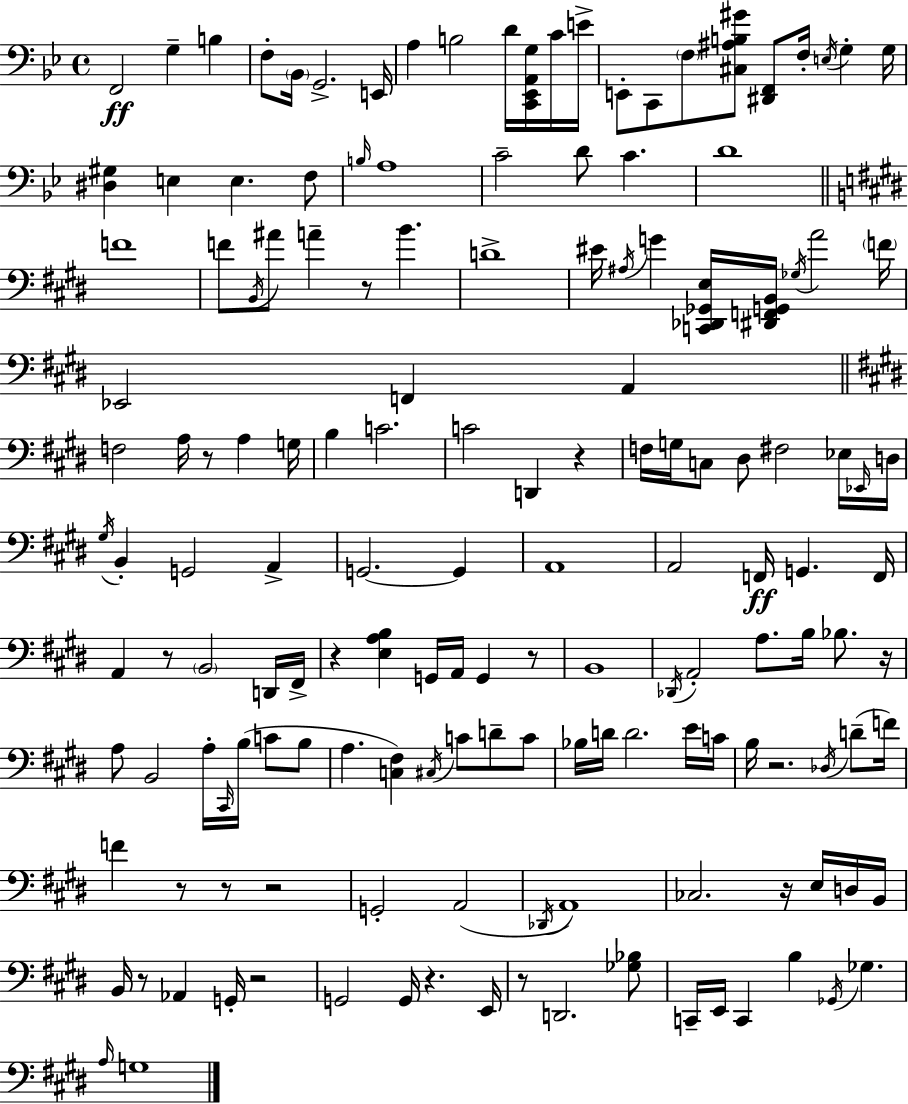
{
  \clef bass
  \time 4/4
  \defaultTimeSignature
  \key g \minor
  f,2\ff g4-- b4 | f8-. \parenthesize bes,16 g,2.-> e,16 | a4 b2 d'16 <c, ees, a, g>16 c'16 e'16-> | e,8-. c,8 \parenthesize f8 <cis ais b gis'>8 <dis, f,>8 f16-. \acciaccatura { e16 } g4-. g16 | \break <dis gis>4 e4 e4. f8 | \grace { b16 } a1 | c'2-- d'8 c'4. | d'1 | \break \bar "||" \break \key e \major f'1 | f'8 \acciaccatura { b,16 } ais'8 a'4-- r8 b'4. | d'1-> | eis'16 \acciaccatura { ais16 } g'4 <c, des, ges, e>16 <dis, f, g, b,>16 \acciaccatura { ges16 } a'2 \parenthesize f'16 | \break ees,2 f,4 a,4 | \bar "||" \break \key e \major f2 a16 r8 a4 g16 | b4 c'2. | c'2 d,4 r4 | f16 g16 c8 dis8 fis2 ees16 \grace { ees,16 } d16 | \break \acciaccatura { gis16 } b,4-. g,2 a,4-> | g,2.~ g,4 | a,1 | a,2 f,16\ff g,4. f,16 | \break a,4 r8 \parenthesize b,2 d,16 fis,16-> | r4 <e a b>4 g,16 a,16 g,4 r8 | b,1 | \acciaccatura { des,16 } a,2-. a8. b16 bes8. r16 | \break a8 b,2 a16-. \grace { cis,16 } b16( c'8 b8 | a4. <c fis>4) \acciaccatura { cis16 } c'8 d'8-- c'8 | bes16 d'16 d'2. e'16 c'16 | b16 r2. \acciaccatura { des16 }( d'8-- f'16) | \break f'4 r8 r8 r2 | g,2-. a,2( | \acciaccatura { des,16 } a,1) | ces2. r16 e16 d16 b,16 | \break b,16 r8 aes,4 g,16-. r2 | g,2 g,16 r4. e,16 | r8 d,2. <ges bes>8 | c,16-- e,16 c,4 b4 \acciaccatura { ges,16 } ges4. | \break \grace { a16 } g1 | \bar "|."
}